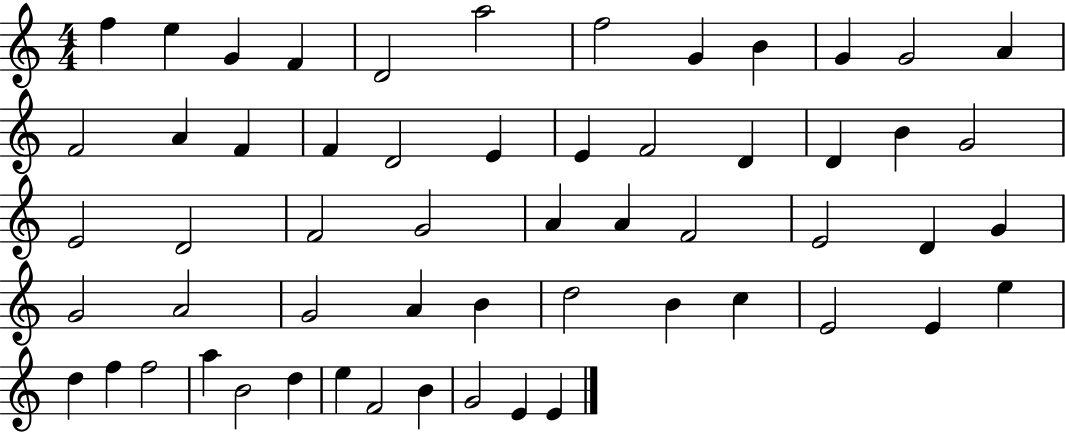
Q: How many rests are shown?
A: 0